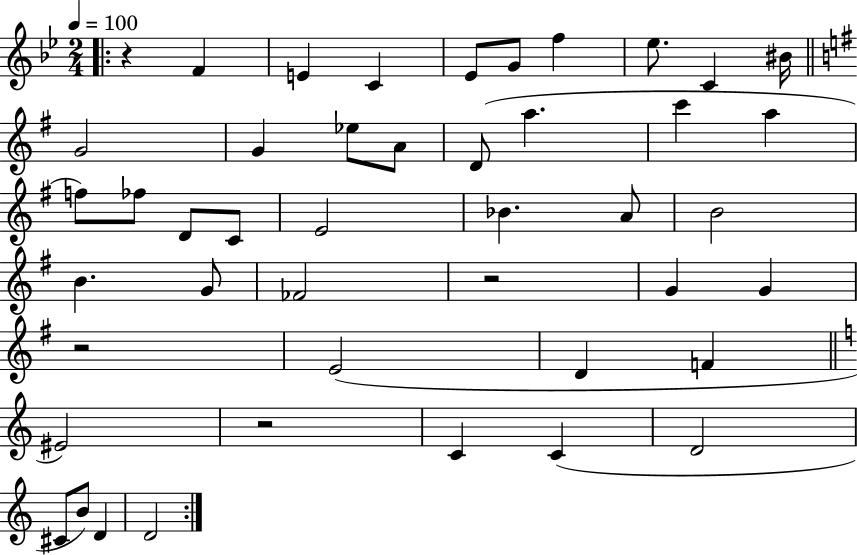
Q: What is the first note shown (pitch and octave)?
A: F4